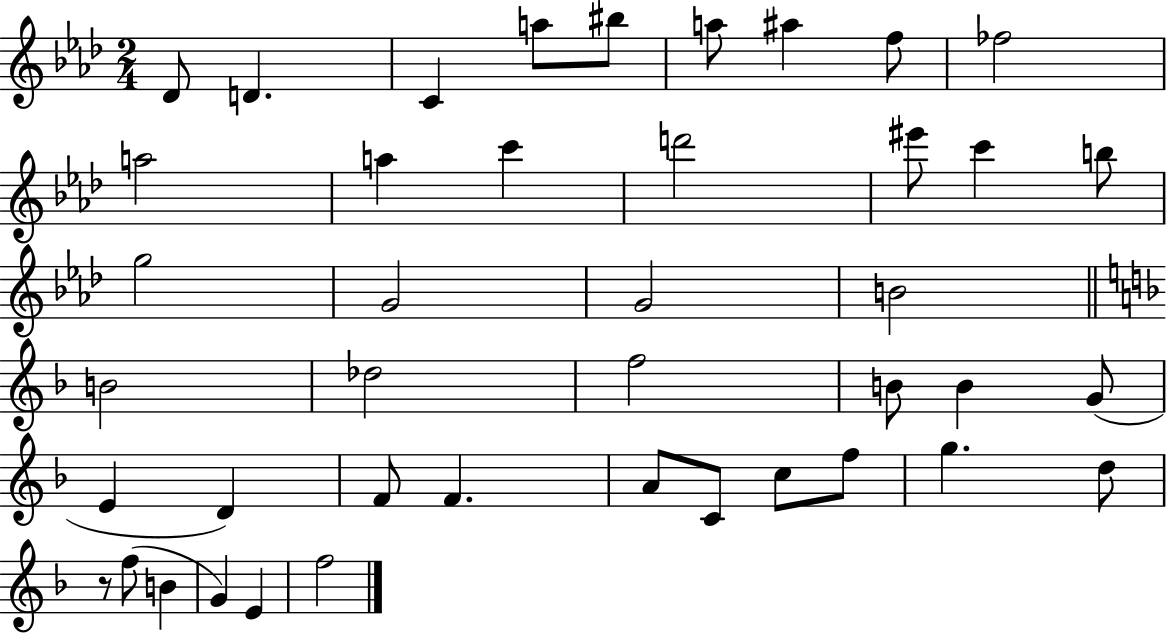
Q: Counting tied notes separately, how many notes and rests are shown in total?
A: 42